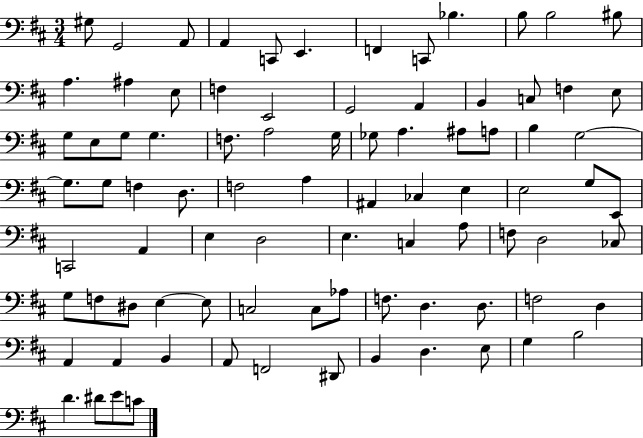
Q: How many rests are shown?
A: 0